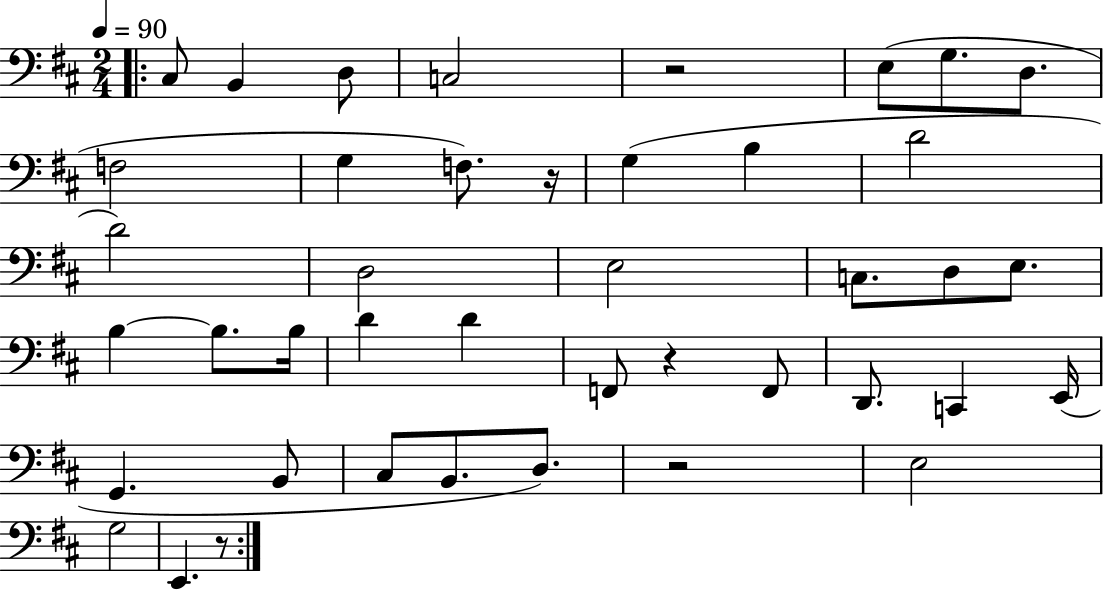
C#3/e B2/q D3/e C3/h R/h E3/e G3/e. D3/e. F3/h G3/q F3/e. R/s G3/q B3/q D4/h D4/h D3/h E3/h C3/e. D3/e E3/e. B3/q B3/e. B3/s D4/q D4/q F2/e R/q F2/e D2/e. C2/q E2/s G2/q. B2/e C#3/e B2/e. D3/e. R/h E3/h G3/h E2/q. R/e